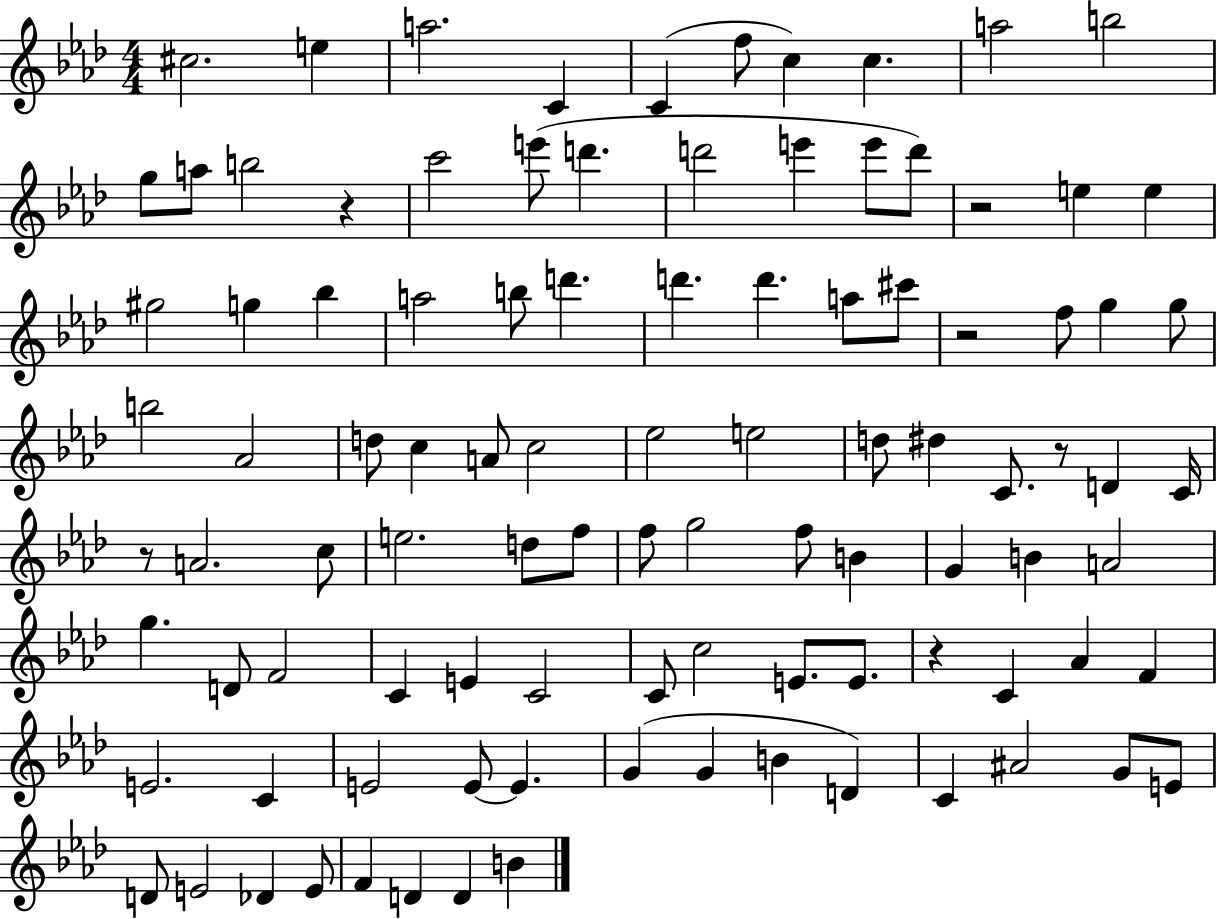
C#5/h. E5/q A5/h. C4/q C4/q F5/e C5/q C5/q. A5/h B5/h G5/e A5/e B5/h R/q C6/h E6/e D6/q. D6/h E6/q E6/e D6/e R/h E5/q E5/q G#5/h G5/q Bb5/q A5/h B5/e D6/q. D6/q. D6/q. A5/e C#6/e R/h F5/e G5/q G5/e B5/h Ab4/h D5/e C5/q A4/e C5/h Eb5/h E5/h D5/e D#5/q C4/e. R/e D4/q C4/s R/e A4/h. C5/e E5/h. D5/e F5/e F5/e G5/h F5/e B4/q G4/q B4/q A4/h G5/q. D4/e F4/h C4/q E4/q C4/h C4/e C5/h E4/e. E4/e. R/q C4/q Ab4/q F4/q E4/h. C4/q E4/h E4/e E4/q. G4/q G4/q B4/q D4/q C4/q A#4/h G4/e E4/e D4/e E4/h Db4/q E4/e F4/q D4/q D4/q B4/q